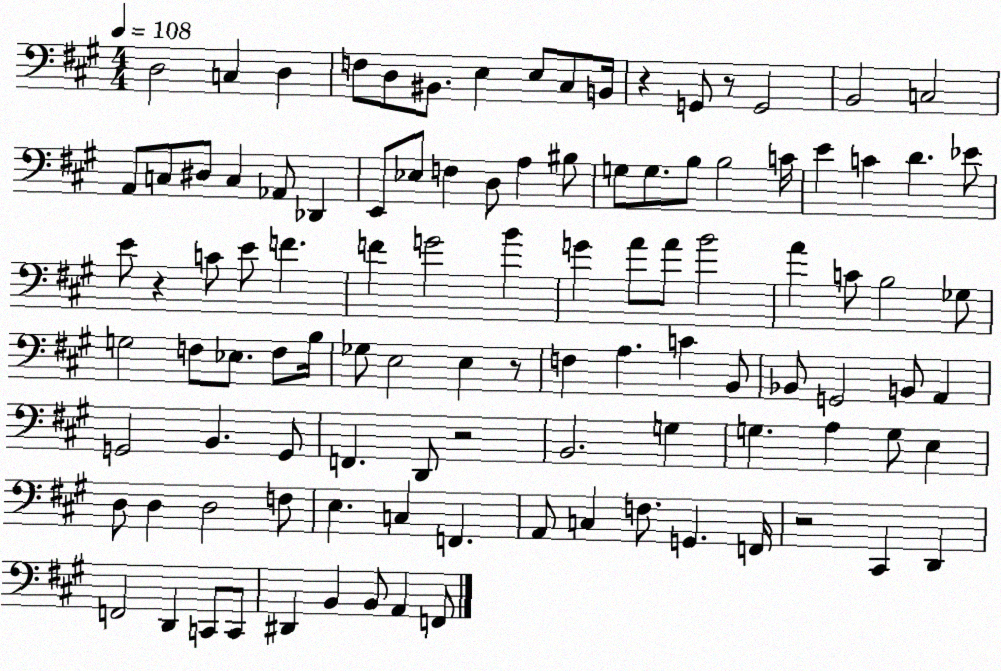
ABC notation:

X:1
T:
M:4/4
L:1/8
Q:1/4=108
K:A clef=bass
D,4 =C,2 D,2 | =F, D, ^B,,3/2 E,2 E, C, =B,,/2 | z2 =G,, z =G,,4 | B,,4 =C,4 |
A,, =C, ^D, =C,2 _A,, _D,,2 | E,, _E, =F,2 D, A,2 ^B, | =G, =G,3/2 B, B,4 =C/2 | E2 =C2 D3 _E |
E z2 =C E =F3 | =F2 =G4 B2 | =G2 A A B4 | A2 =C B,4 _G, |
=G,4 =F, _E,3/2 =F, B,/2 | _G, E,4 E,2 z | =F,2 A,3 =C2 B,, | _B,, =G,,4 =B,, A,,2 |
=G,,4 B,,3 =G,, | =F,,3 D,, z4 | B,,6 =G,2 | =G,3 A,2 =G, E,2 |
D, D,2 D,4 =F, | E,3 =C,2 =F,,3 | A,, =C,2 =F,3/2 =G,,3 =F,,/2 | z4 C,,2 D,,2 |
=F,,4 D,,2 =C,, =C,, | ^D,,2 B,,2 B,, A,,2 =F,, |]